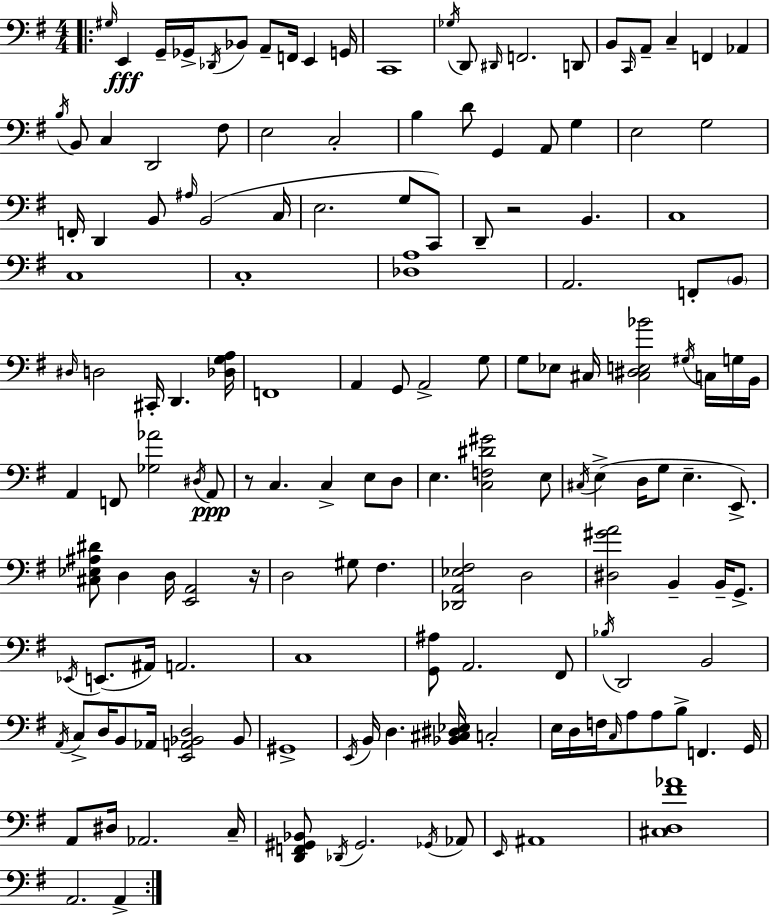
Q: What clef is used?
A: bass